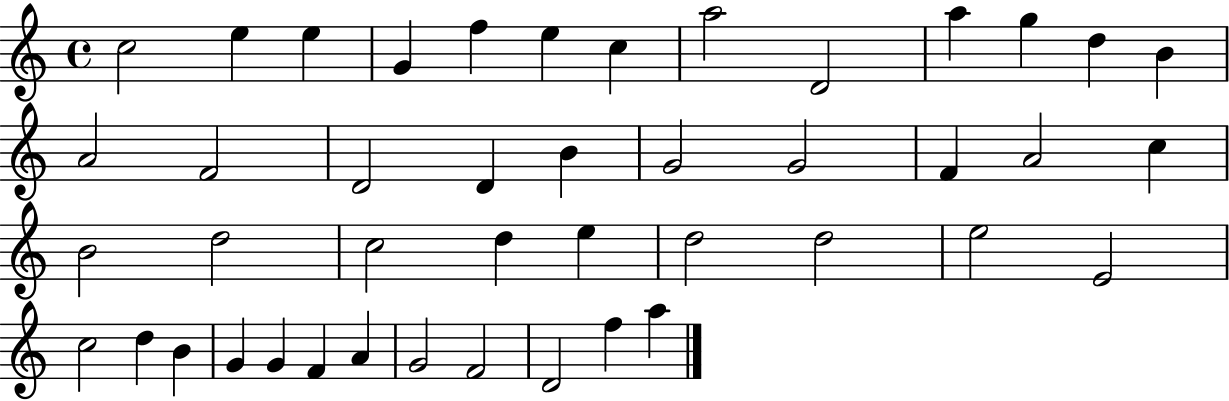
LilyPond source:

{
  \clef treble
  \time 4/4
  \defaultTimeSignature
  \key c \major
  c''2 e''4 e''4 | g'4 f''4 e''4 c''4 | a''2 d'2 | a''4 g''4 d''4 b'4 | \break a'2 f'2 | d'2 d'4 b'4 | g'2 g'2 | f'4 a'2 c''4 | \break b'2 d''2 | c''2 d''4 e''4 | d''2 d''2 | e''2 e'2 | \break c''2 d''4 b'4 | g'4 g'4 f'4 a'4 | g'2 f'2 | d'2 f''4 a''4 | \break \bar "|."
}